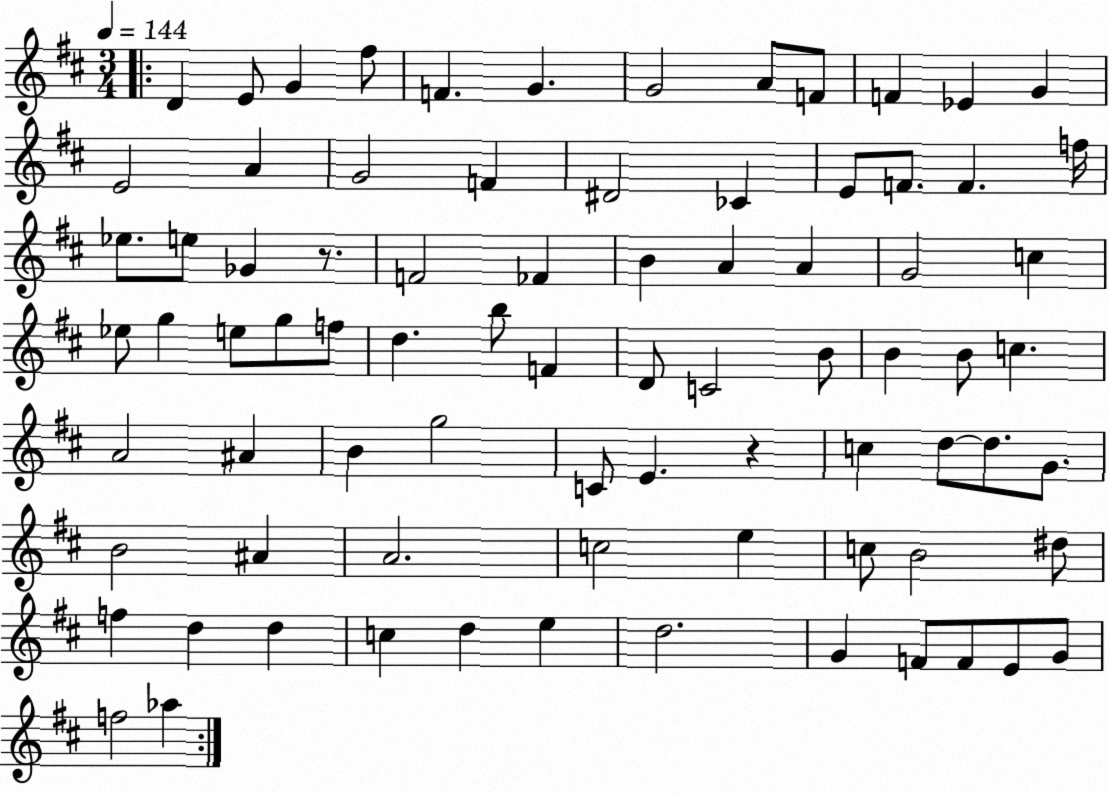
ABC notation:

X:1
T:
M:3/4
L:1/8
Q:1/4=144
K:D
|: D2 E G2 f | =F3 G3 | G4 A =F | =F2 _E2 G2 |
E4 A2 | G4 =F2 | ^D4 _C2 | E =F3/2 =F3 =f/2 |
_e3/2 =e _G2 z3/2 | =F4 _F2 | B2 A2 A2 | G4 =c2 |
_e g2 =e g =f | d3 b =F2 | D =C4 B | B2 B =c3 |
A4 ^A2 | B2 g4 | =C E3 z2 | =c2 d- d3/2 G3/2 |
B4 ^A2 | A6 | =c4 e2 | =c B4 ^d |
=f2 d2 d2 | =c2 d2 e2 | d6 | G2 =F =F E G |
=f4 _a2 :|